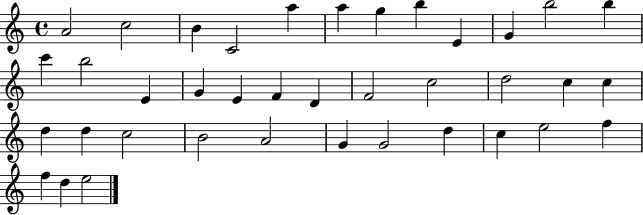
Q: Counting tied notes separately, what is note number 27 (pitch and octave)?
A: C5